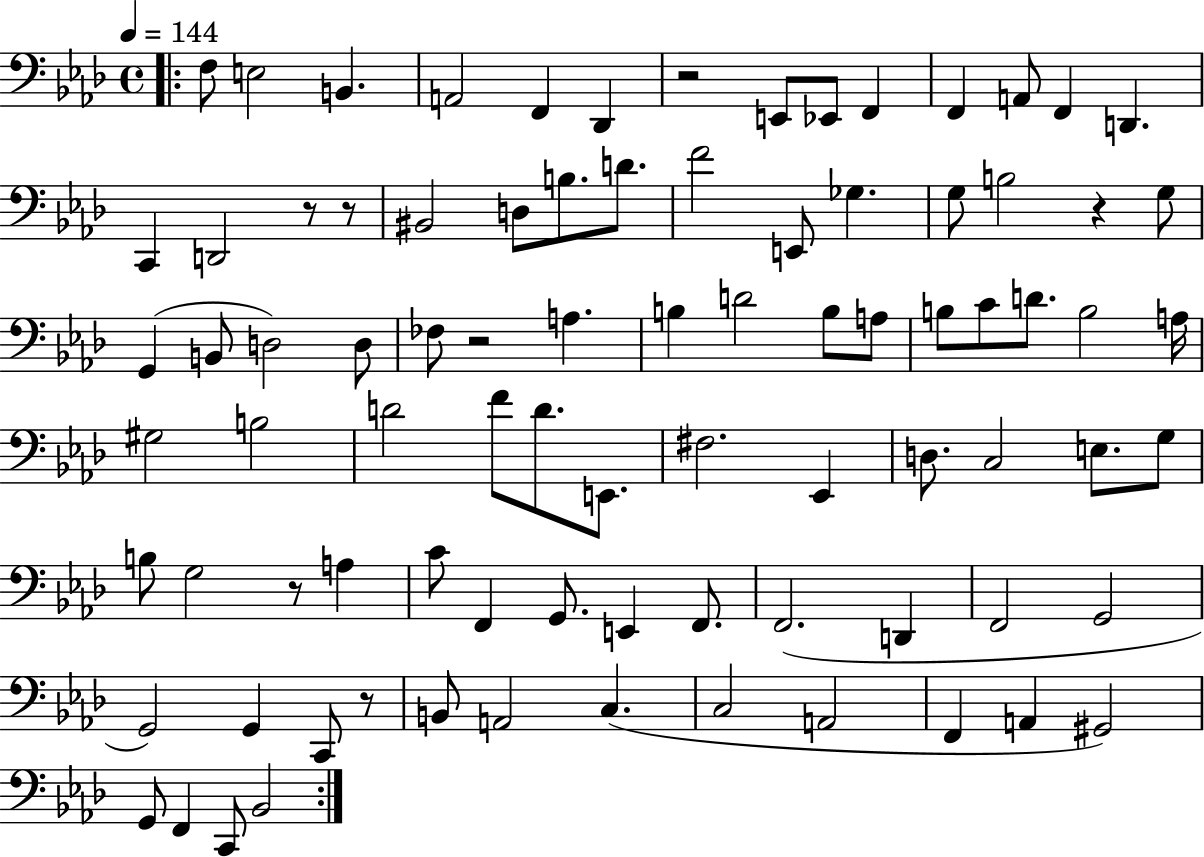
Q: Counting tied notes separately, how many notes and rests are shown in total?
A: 86